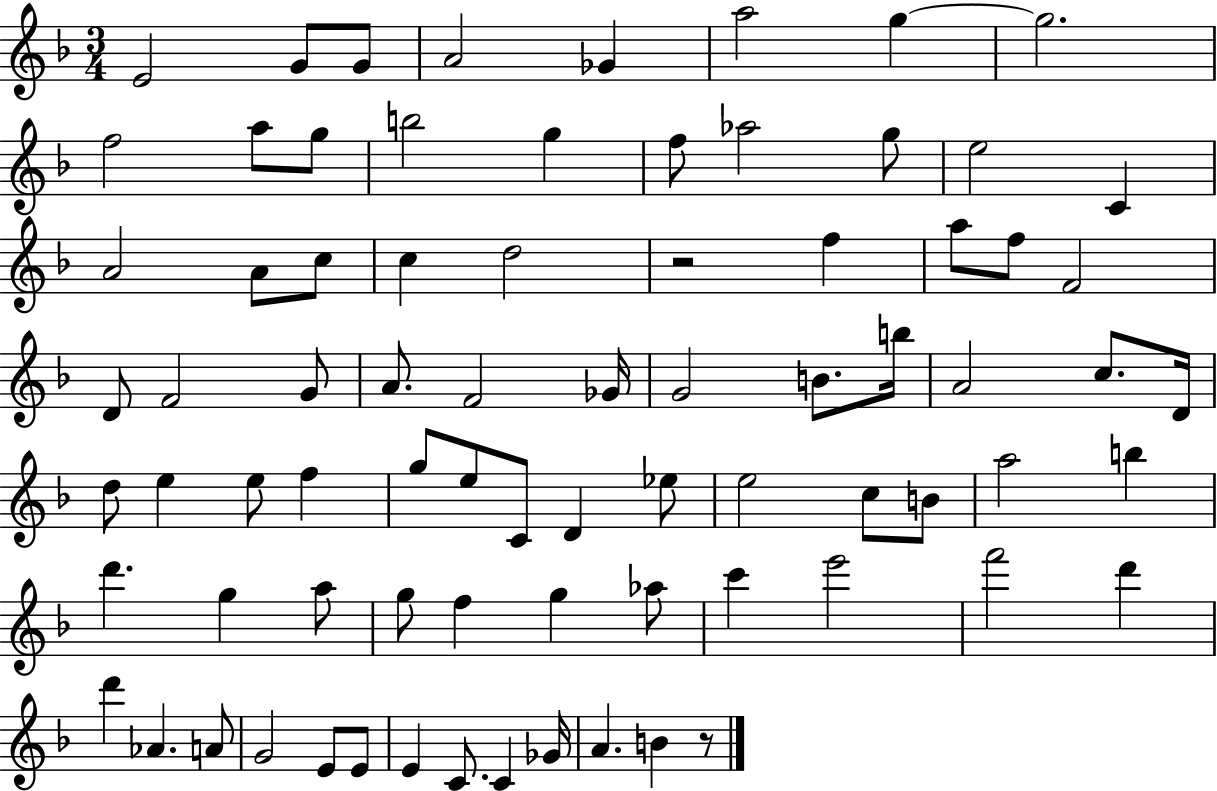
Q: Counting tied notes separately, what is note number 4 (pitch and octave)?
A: A4